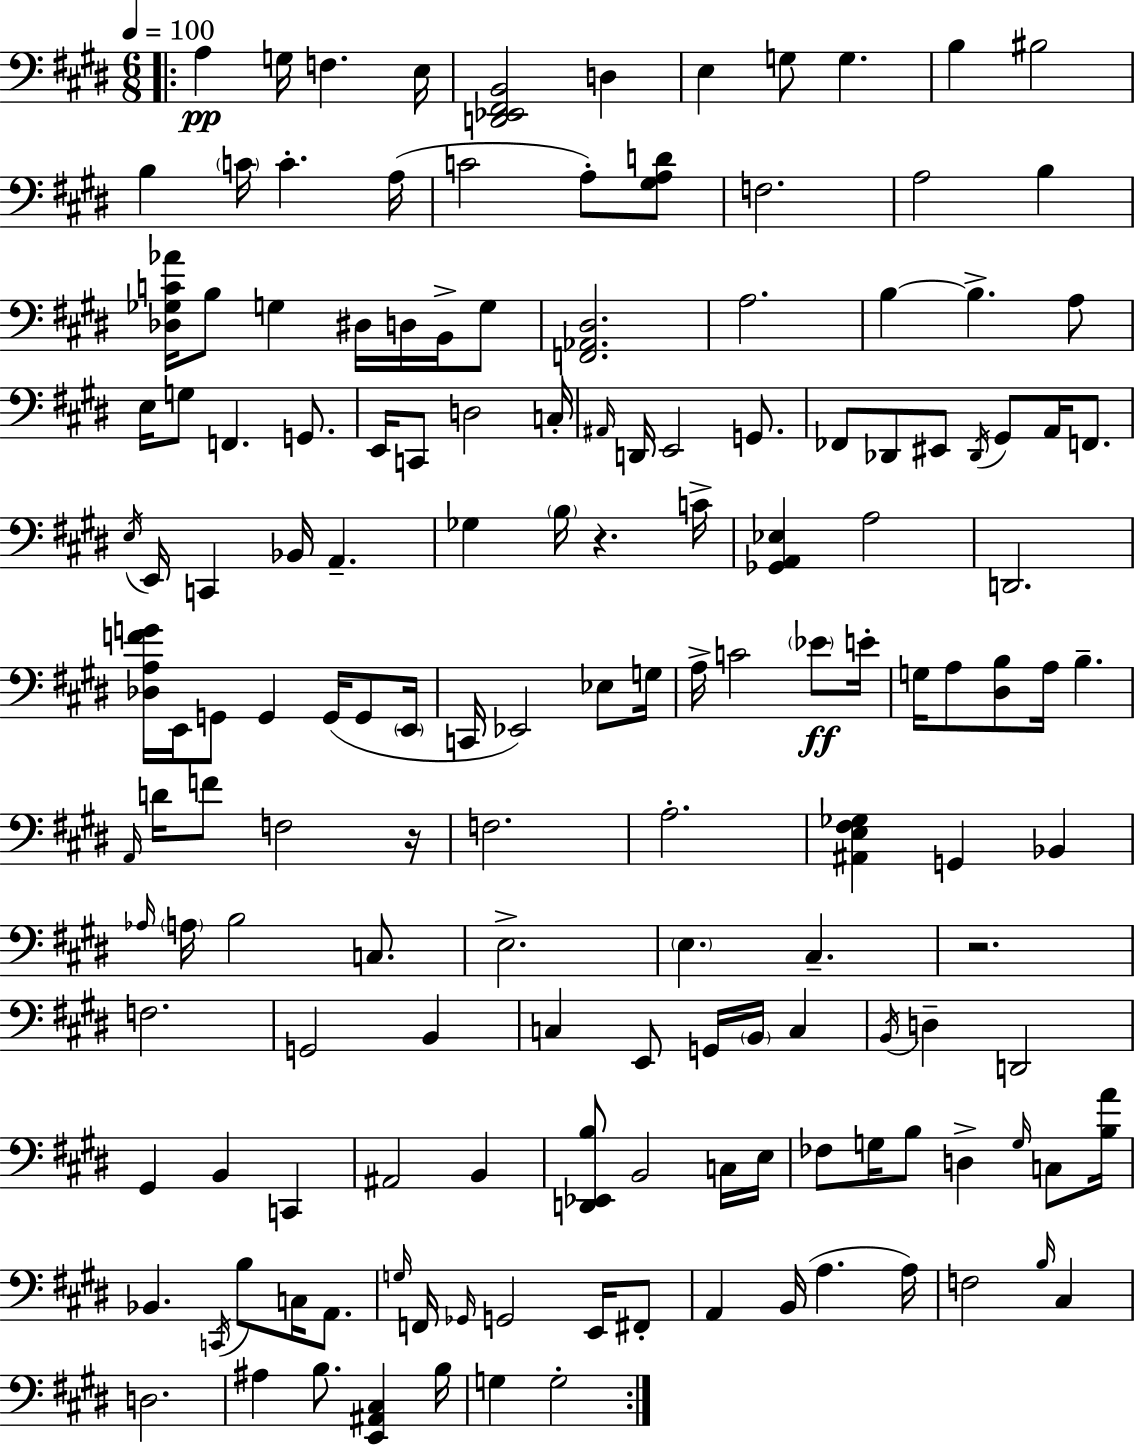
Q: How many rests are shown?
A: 3